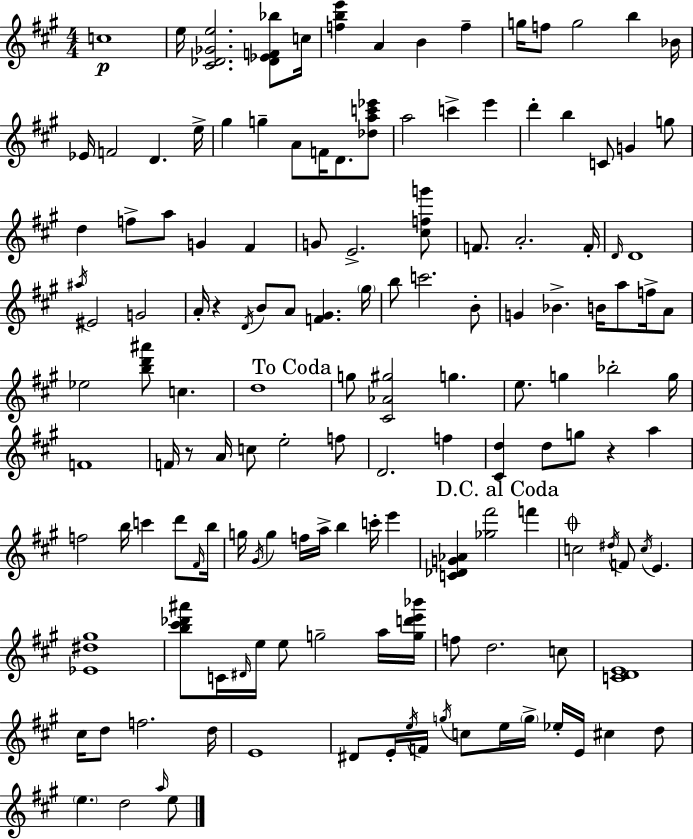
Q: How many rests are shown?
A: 3